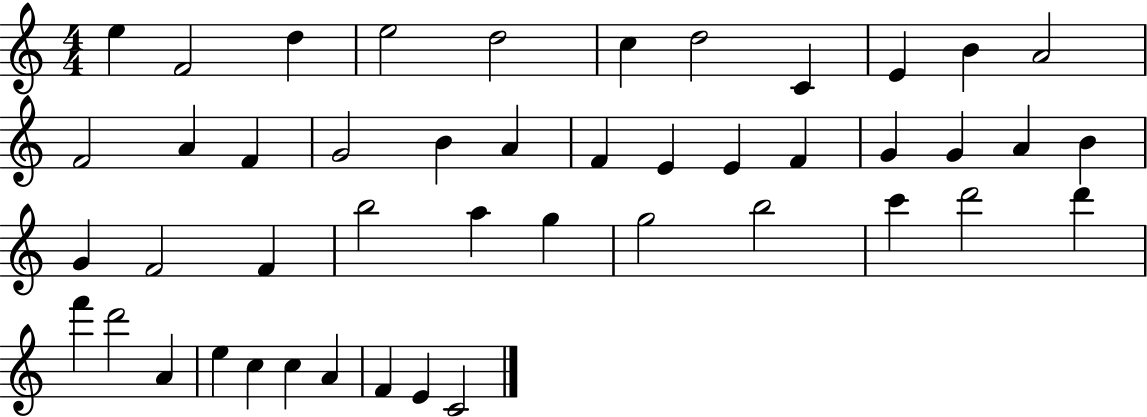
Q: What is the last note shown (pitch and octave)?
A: C4